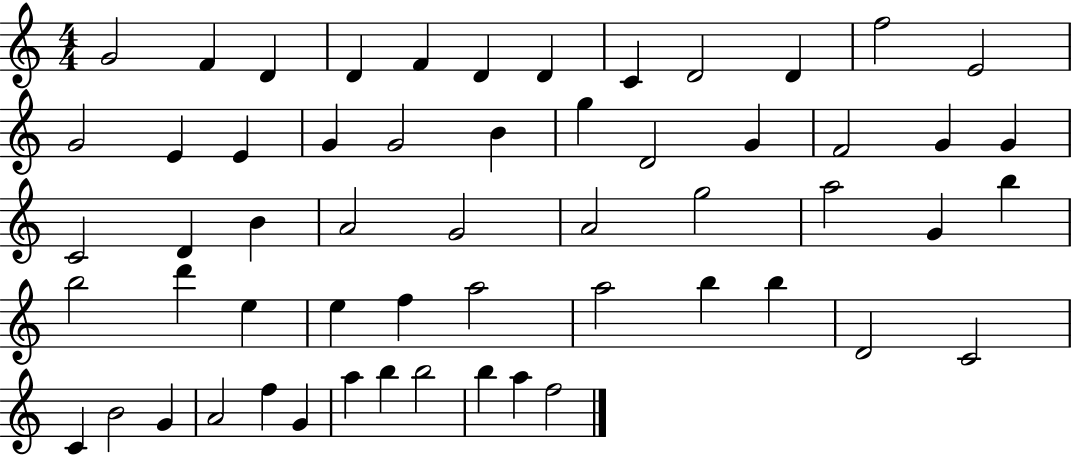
G4/h F4/q D4/q D4/q F4/q D4/q D4/q C4/q D4/h D4/q F5/h E4/h G4/h E4/q E4/q G4/q G4/h B4/q G5/q D4/h G4/q F4/h G4/q G4/q C4/h D4/q B4/q A4/h G4/h A4/h G5/h A5/h G4/q B5/q B5/h D6/q E5/q E5/q F5/q A5/h A5/h B5/q B5/q D4/h C4/h C4/q B4/h G4/q A4/h F5/q G4/q A5/q B5/q B5/h B5/q A5/q F5/h